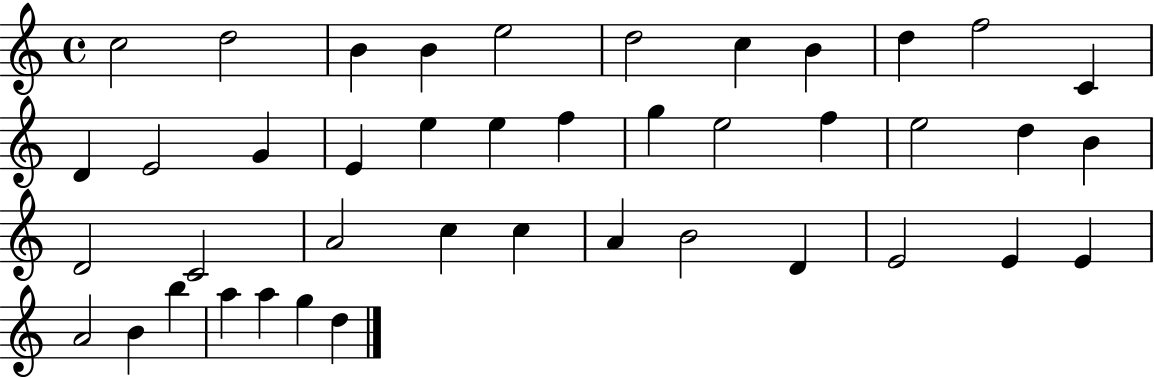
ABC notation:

X:1
T:
M:C
L:1/8
K:C
c4 d4 | B2 B2 e4 | d4 c2 B2 | d2 f4 C2 |
D2 E4 G2 | E2 e2 e2 f2 | g2 e4 f2 | e4 d2 B2 |
D4 C4 | A4 c2 c2 | A2 B4 D2 | E4 E2 E2 |
A4 B2 b2 | a2 a2 g2 d2 |]